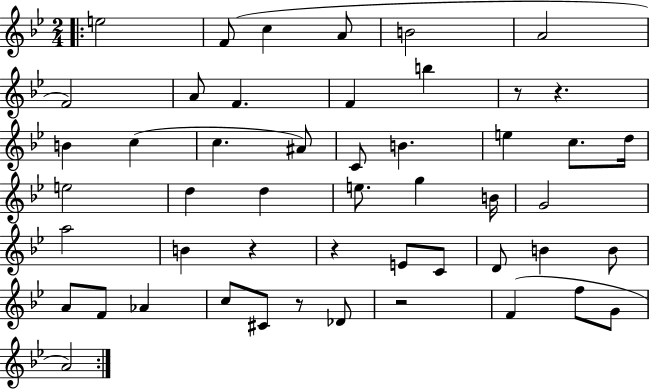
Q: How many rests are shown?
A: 6